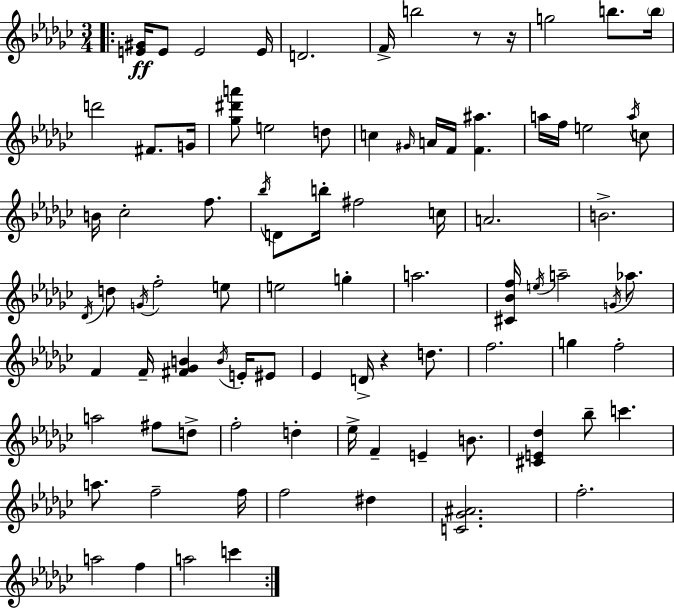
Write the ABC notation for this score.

X:1
T:
M:3/4
L:1/8
K:Ebm
|: !ff![=E^G]/2 =E =E4 =E/2 | =D6 | !accent!F/2 =b4 z z/2 | =g4 =b3/2 =b/2 |
=d'4 ^F3/2 =G/2 | [g^d'=a'] =e4 =d | =c2 {^G/2} =A/2 F/2 [F^a]3 | =a/2 f/2 =e4 {/=a/2} =c |
=B/2 .c4 f3/2 | {/b/2} =D .=b/2 ^f4 =c/2 | =A6 | !accent!=B6 |
{/D/2} =d {/=G/2} .f4 =e | =e4 .=g2 | =a6 | [^CBf]/2 {/=e/2} !tenuto!=a4 {/=G/2} _a3/2 |
F2 !tenuto!F/2 [^FG=B]2 {/=B/2} .=E/2 ^E | E2 !accent!=D/2 z2 =d3/2 | f6 | =g2 .f4 |
=a4 ^f !accent!=d | .f4 .=d2 | !accent!e/2 !tenuto!F2 !tenuto!=E2 =B3/2 | [^C=Ed]2 !tenuto!b =c'3 |
=a3/2 !tenuto!f4 f/2 | f4 ^d2 | [=CG^A]6 | .f6 |
=a4 f2 | =a4 =c'2 :|